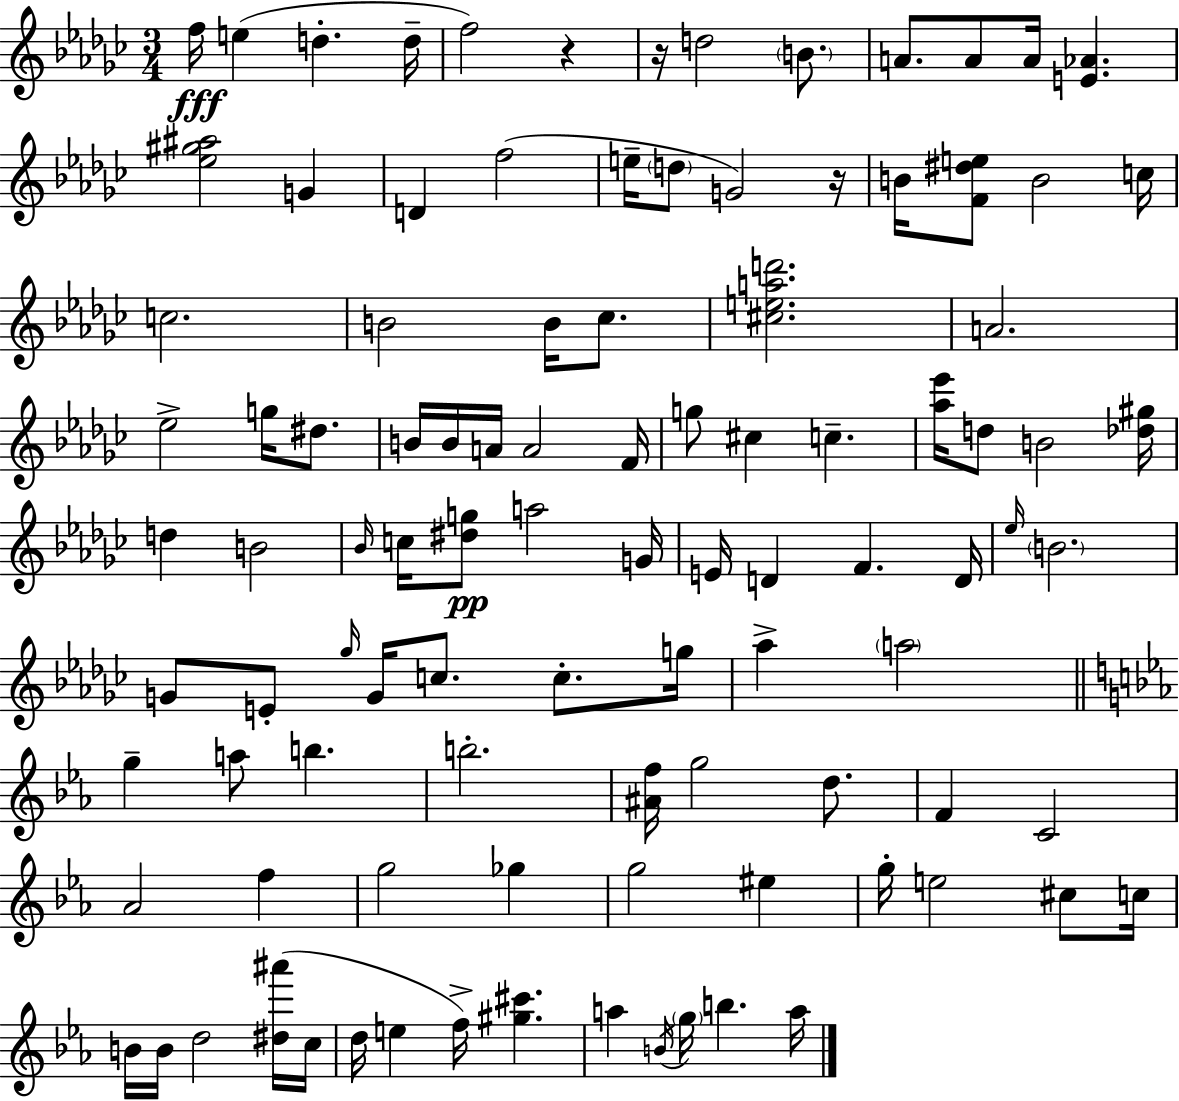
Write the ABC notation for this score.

X:1
T:
M:3/4
L:1/8
K:Ebm
!fff!f/2 (=e2 .=d3 !tenuto!=d/2 | f4) z2 | z/2 =d4 =B3/2 | =A3/2 =A =A/2 [=E_A]3 |
[e^g^a]4 =G2 | =D2 (f4 | !tenuto!=e/2 =d =G4) z/2 | =B/2 [F^d=e] =B4 =c/2 |
=c6 | =B4 =B/2 c3/2 | [^c=e=a=d']6 | =A6 |
!accent!e4 =g/2 ^d3/2 | =B/2 =B/2 =A/2 =A4 F/2 | =g ^c2 !tenuto!=c3 | [ae']/2 =d =B4 [_d^g]/2 |
=d2 =B4 | {B/2} =c/2 !pp![^d=g] =a4 =G/2 | =E/2 =D2 F3 =D/2 | {e/2} =B6 |
=G .=E {_g/2} =G/2 =c3/2 .=c3/2 =g/2 | !accent!a2 =a4 ||
K:Cm
!tenuto!g2 =a =b3 | .=b6 | [^Af]/2 g4 d3/2 | F2 C4 |
A4 f2 | g4 _g2 | g4 ^e2 | .g/2 =e4 ^c =c/2 |
=B/2 =B/2 d4 ([^d^a']/2 c/2 | d/2 =e2 !accent!f/2) [^g^c']3 | =a2 {/=B/2} g/2 =b3 =a/2 |]